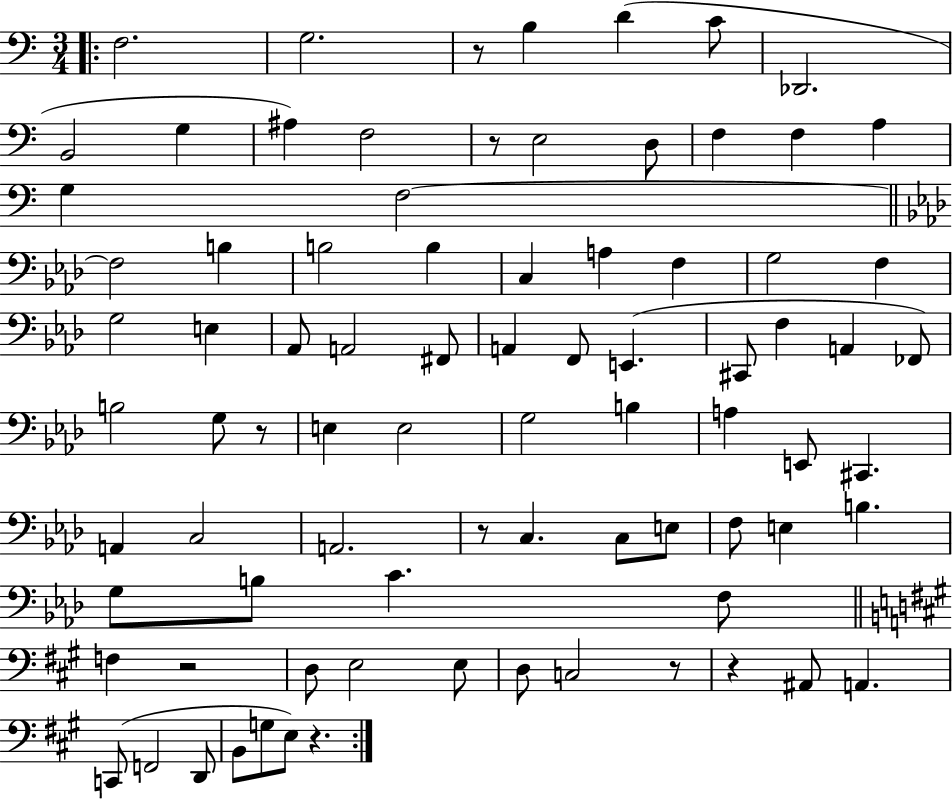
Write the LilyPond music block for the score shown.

{
  \clef bass
  \numericTimeSignature
  \time 3/4
  \key c \major
  \repeat volta 2 { \bar ".|:" f2. | g2. | r8 b4 d'4( c'8 | des,2. | \break b,2 g4 | ais4) f2 | r8 e2 d8 | f4 f4 a4 | \break g4 f2~ | \bar "||" \break \key aes \major f2 b4 | b2 b4 | c4 a4 f4 | g2 f4 | \break g2 e4 | aes,8 a,2 fis,8 | a,4 f,8 e,4.( | cis,8 f4 a,4 fes,8) | \break b2 g8 r8 | e4 e2 | g2 b4 | a4 e,8 cis,4. | \break a,4 c2 | a,2. | r8 c4. c8 e8 | f8 e4 b4. | \break g8 b8 c'4. f8 | \bar "||" \break \key a \major f4 r2 | d8 e2 e8 | d8 c2 r8 | r4 ais,8 a,4. | \break c,8( f,2 d,8 | b,8 g8 e8) r4. | }
}